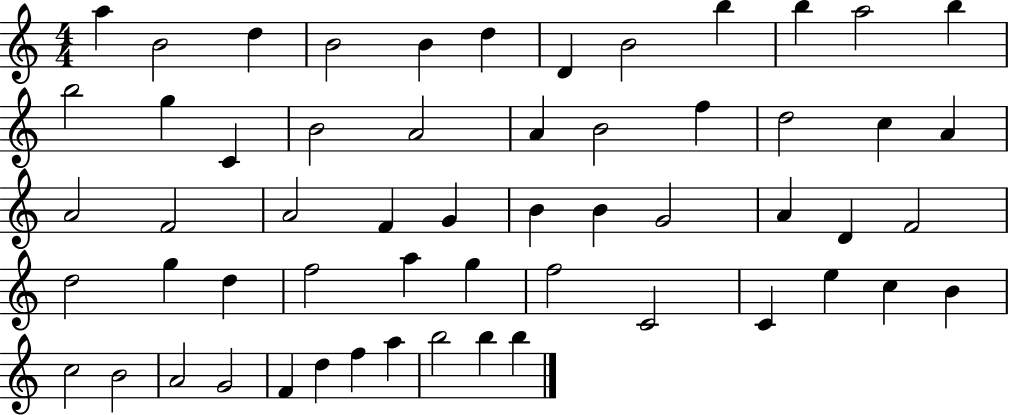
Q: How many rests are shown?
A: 0